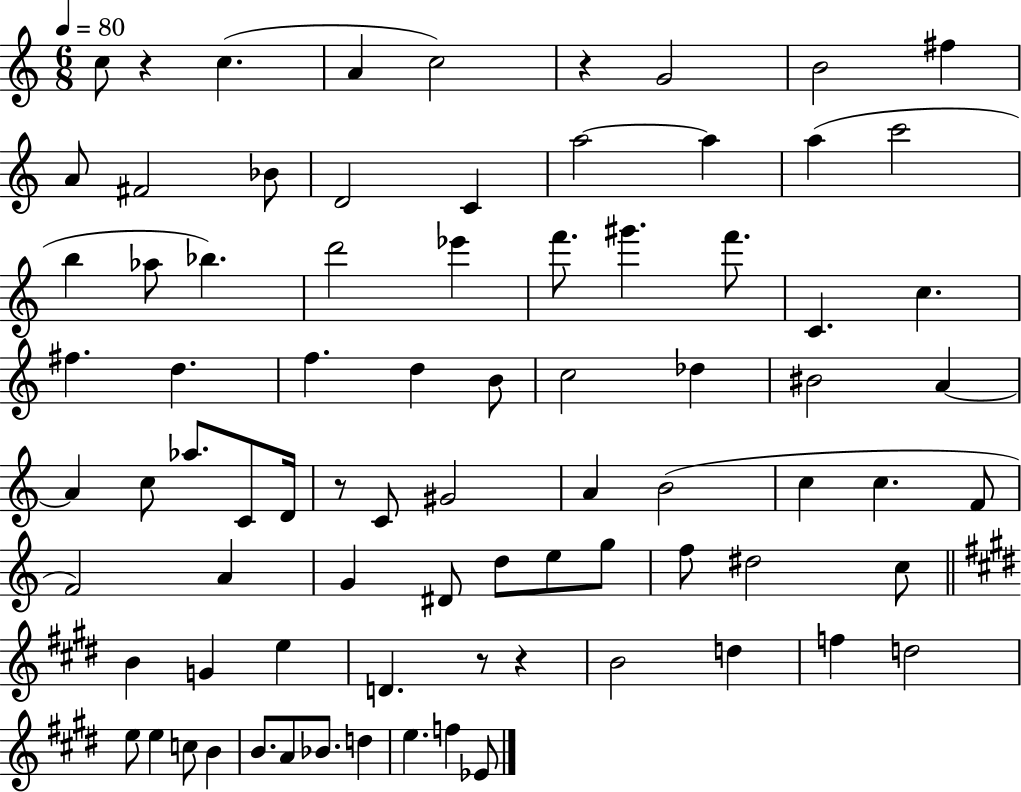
X:1
T:
M:6/8
L:1/8
Q:1/4=80
K:C
c z2 (c3 | A2 c4) | z2 G4 | B4 ^f2 |
A ^F4 _B | D4 C2 | a4- a2 | (a2 c'4 |
b2 _a _b3) | d'4 _e'2 | f'3/2 ^g'3 f'3/2 | C3 c3 |
^f3 d3 | f3 d2 B | c4 _d2 | ^B4 A2- |
A2 c _a3/2 C D/2 | z C ^G4 | A2 (B4 | c2 c3 F |
F4) A2 | G2 ^D =d e g | f ^d4 c ||
K:E
B2 =G2 e2 | =D3 z z2 | B4 =d2 | =f2 =d4 |
e e2 =c B2 | B3/2 A _B3/2 =d2 | e3 =f2 _E |]